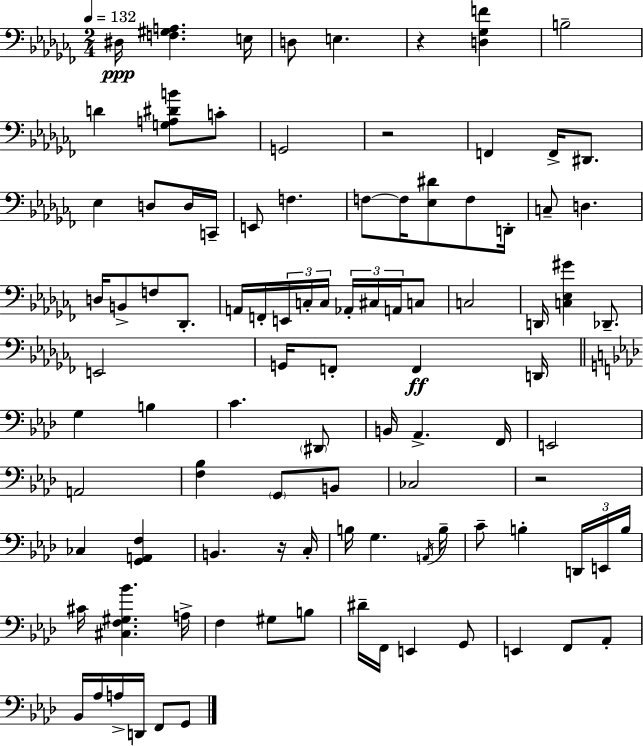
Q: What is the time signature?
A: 2/4